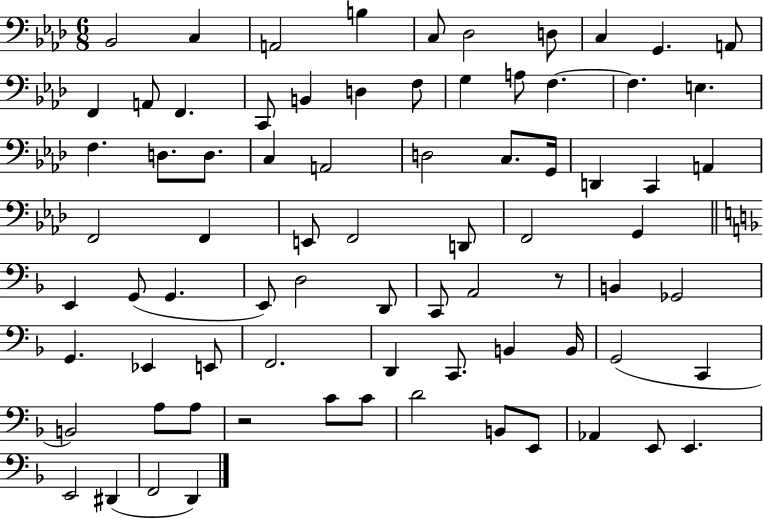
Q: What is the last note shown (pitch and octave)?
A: D2